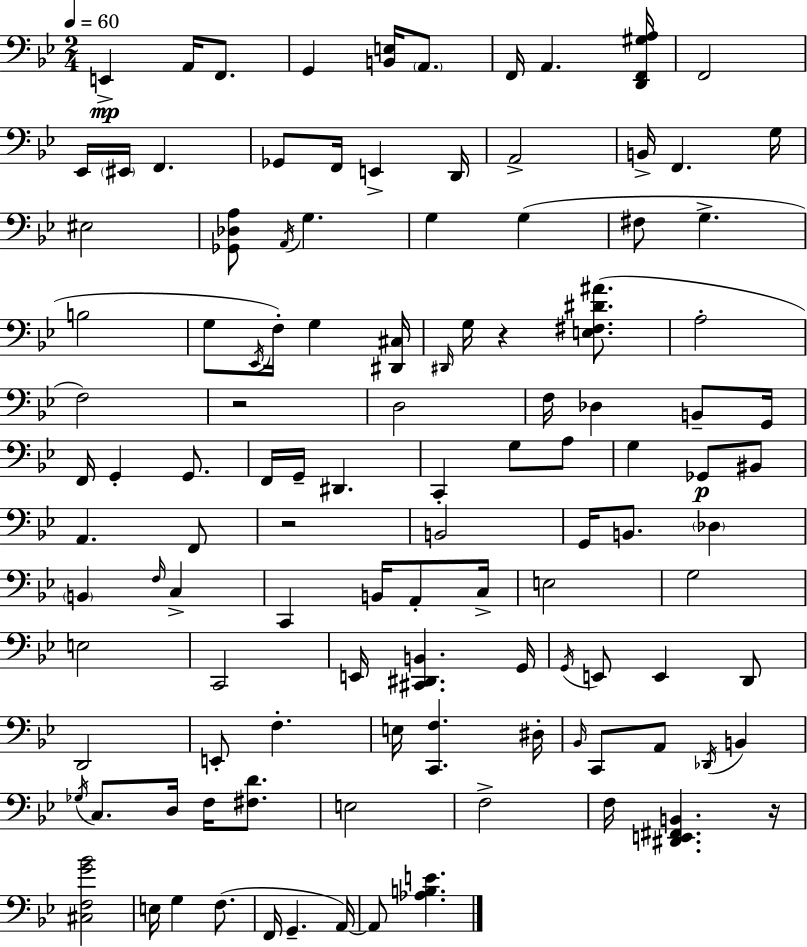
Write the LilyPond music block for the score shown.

{
  \clef bass
  \numericTimeSignature
  \time 2/4
  \key g \minor
  \tempo 4 = 60
  e,4->\mp a,16 f,8. | g,4 <b, e>16 \parenthesize a,8. | f,16 a,4. <d, f, gis a>16 | f,2 | \break ees,16 \parenthesize eis,16 f,4. | ges,8 f,16 e,4-> d,16 | a,2-> | b,16-> f,4. g16 | \break eis2 | <ges, des a>8 \acciaccatura { a,16 } g4. | g4 g4( | fis8 g4.-> | \break b2 | g8 \acciaccatura { ees,16 }) f16-. g4 <dis, cis>16 | \grace { dis,16 } g16 r4 <e fis dis' ais'>8.( | a2-. | \break f2) | r2 | d2 | f16 des4 b,8-- g,16 | \break f,16 g,4-. g,8. | f,16 g,16-- dis,4. | c,4-. g8 a8 | g4 ges,8\p bis,8 | \break a,4. f,8 | r2 | b,2 | g,16 b,8. \parenthesize des4 | \break \parenthesize b,4 \grace { f16 } c4-> | c,4 b,16 a,8-. c16-> | e2 | g2 | \break e2 | c,2 | e,16 <cis, dis, b,>4. g,16 | \acciaccatura { g,16 } e,8 e,4 d,8 | \break d,2 | e,8-. f4.-. | e16 <c, f>4. dis16-. | \grace { bes,16 } c,8 a,8 \acciaccatura { des,16 } b,4 | \break \acciaccatura { ges16 } c8. d16 f16 <fis d'>8. | e2 | f2-> | f16 <dis, e, fis, b,>4. r16 | \break <cis f g' bes'>2 | e16 g4 f8.( | f,16 g,4.-- a,16~) | a,8 <aes b e'>4. | \break \bar "|."
}